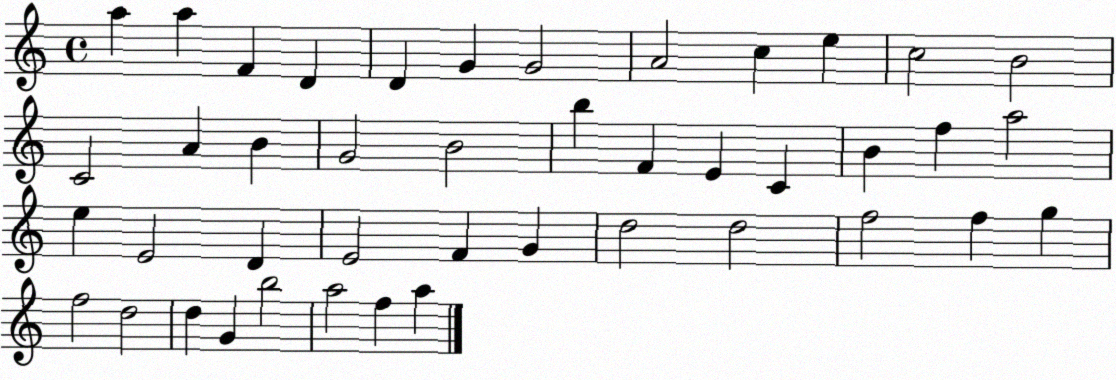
X:1
T:
M:C
L:1/8
K:C
a2 a2 F2 D2 | D2 G2 G4 | A4 c2 e2 | c4 B4 |
C4 A2 B2 | G4 B4 | b2 F2 E2 C2 | B2 f2 a4 |
e2 E4 D2 | E4 F2 G2 | d4 d4 | f4 f2 g2 |
f4 d4 | d2 G2 b4 | a4 f2 a2 |]